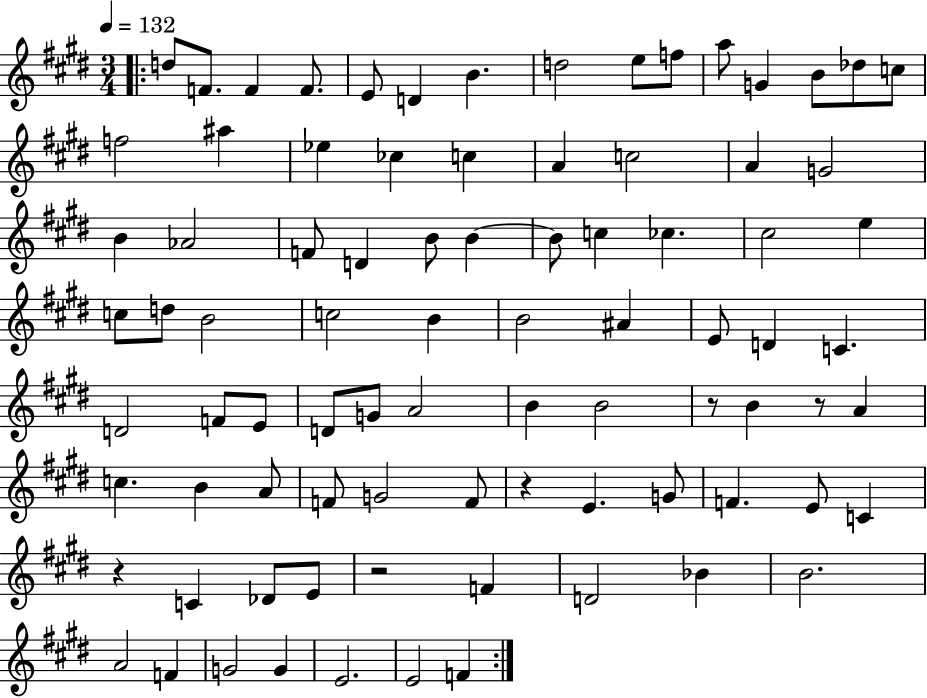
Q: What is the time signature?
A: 3/4